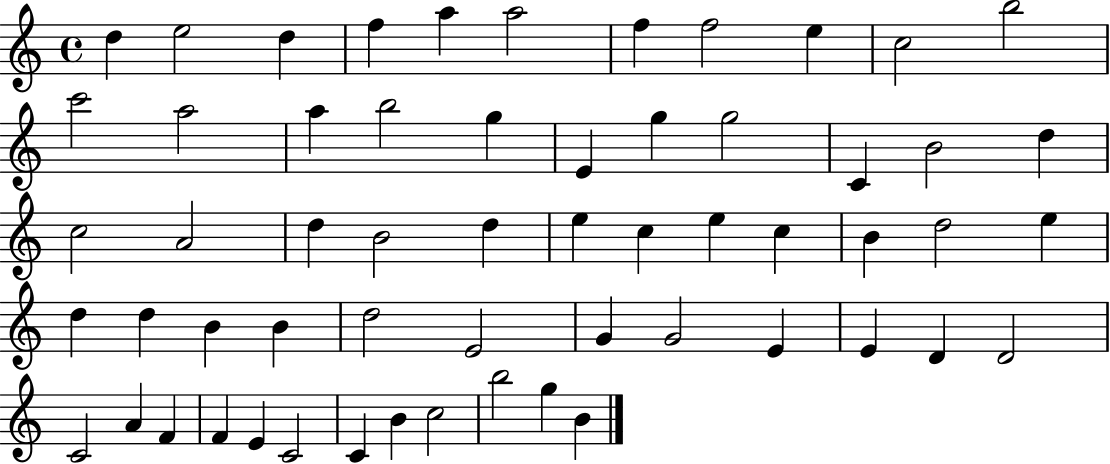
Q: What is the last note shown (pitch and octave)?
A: B4